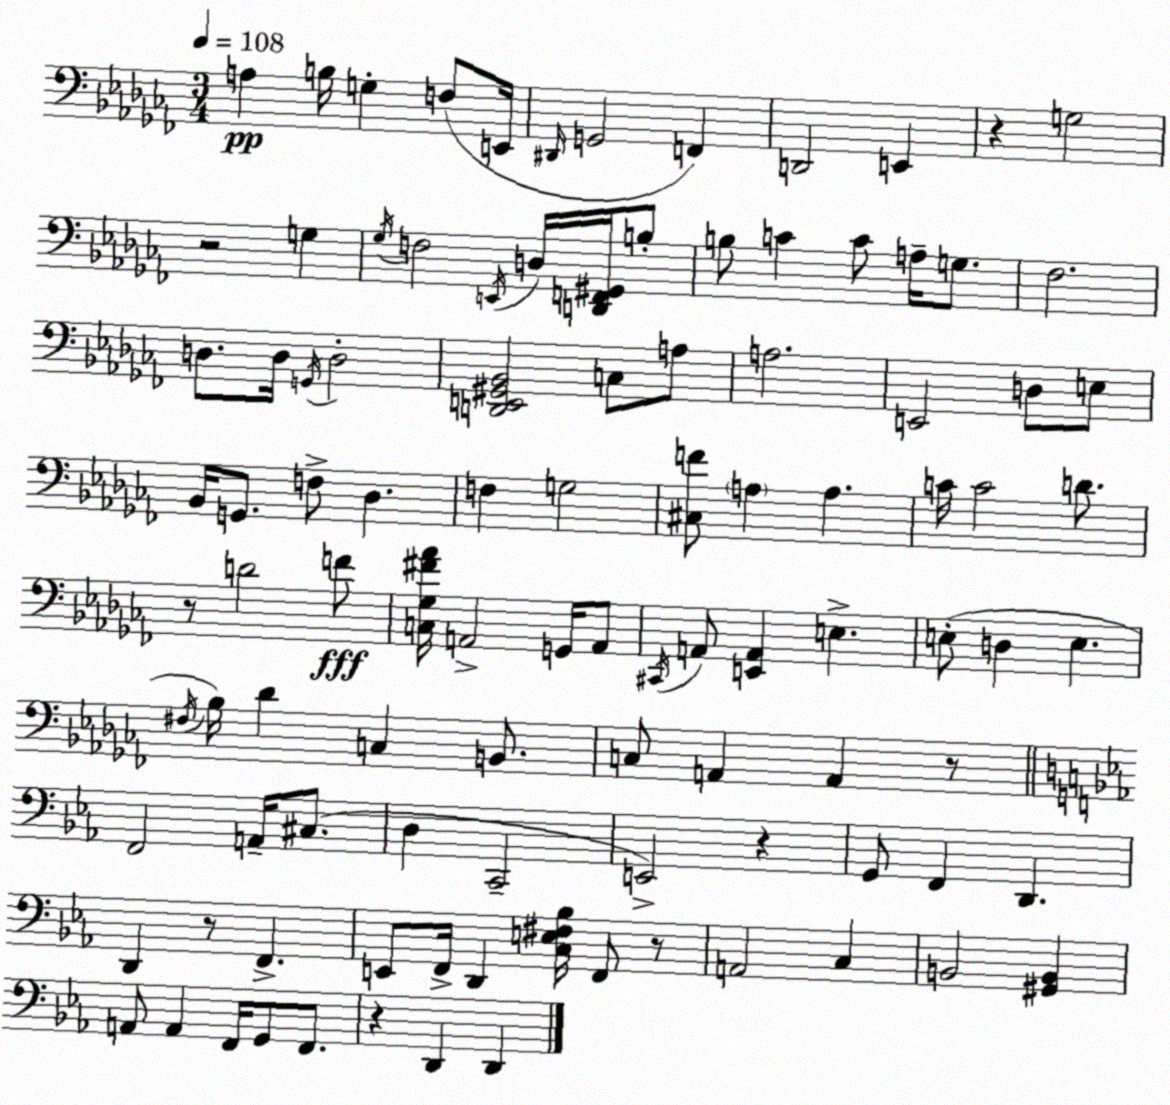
X:1
T:
M:3/4
L:1/8
Q:1/4=108
K:Abm clef=bass
!pp!=A,2 =B,/2 .=G,2 (=F, =E,,/2 | {^D,,/2} =G,,4 =F,,2) | =D,,4 =E,,2 | z2 =G,4 |
z4 =G,2 | {/G,/2} =F,4 {/=E,,/2} =D,/2 [=D,,=F,,^G,,]/2 .=B, | =B, =C2 =C !tenuto!=A,/2 =G,3/2 | F,6 |
=D,3/2 =D,/2 {/=G,,/2} .=D,4 | [=D,,=E,,^G,,B,,]4 =C, =A, | =A,6 | =E,,4 =D, =E, |
B,,/2 =G,,3/2 !accent!=F, D,3 | =F,2 =G,4 | [^C,=F] =A,2 =A,3 | =C/2 =C4 =D3/2 |
z =D4 !fff!=F | [=C,G,^FA]/2 !accent!=A,,4 =G,,/2 =A,, | {/^C,,/2} =A,, [=E,,=A,,]2 !accent!=E,3 | (.=E, =D,2 =E,3 |
{/^F,/2} B,/2) D2 =C,2 =B,,3/2 | =C, =A,,2 =A,,2 z ||
K:Eb clef=bass
F,,4 !tenuto!=A,,/2 (^C,3/2 | D,2 !tenuto!C,,4 | !accent!=E,,4) z2 | G,, F,,2 D,,3 |
D,,2 z !accent!F,,3 | =E,, !accent!F,,/2 D,,2 [C,=E,^F,B,]/2 =F,, z | =A,,4 C,2 | =B,,4 [^G,,=B,,]2 |
=A,, =A,,2 F,,/2 G,, F,,3/2 | z2 D,,2 D,,2 |]